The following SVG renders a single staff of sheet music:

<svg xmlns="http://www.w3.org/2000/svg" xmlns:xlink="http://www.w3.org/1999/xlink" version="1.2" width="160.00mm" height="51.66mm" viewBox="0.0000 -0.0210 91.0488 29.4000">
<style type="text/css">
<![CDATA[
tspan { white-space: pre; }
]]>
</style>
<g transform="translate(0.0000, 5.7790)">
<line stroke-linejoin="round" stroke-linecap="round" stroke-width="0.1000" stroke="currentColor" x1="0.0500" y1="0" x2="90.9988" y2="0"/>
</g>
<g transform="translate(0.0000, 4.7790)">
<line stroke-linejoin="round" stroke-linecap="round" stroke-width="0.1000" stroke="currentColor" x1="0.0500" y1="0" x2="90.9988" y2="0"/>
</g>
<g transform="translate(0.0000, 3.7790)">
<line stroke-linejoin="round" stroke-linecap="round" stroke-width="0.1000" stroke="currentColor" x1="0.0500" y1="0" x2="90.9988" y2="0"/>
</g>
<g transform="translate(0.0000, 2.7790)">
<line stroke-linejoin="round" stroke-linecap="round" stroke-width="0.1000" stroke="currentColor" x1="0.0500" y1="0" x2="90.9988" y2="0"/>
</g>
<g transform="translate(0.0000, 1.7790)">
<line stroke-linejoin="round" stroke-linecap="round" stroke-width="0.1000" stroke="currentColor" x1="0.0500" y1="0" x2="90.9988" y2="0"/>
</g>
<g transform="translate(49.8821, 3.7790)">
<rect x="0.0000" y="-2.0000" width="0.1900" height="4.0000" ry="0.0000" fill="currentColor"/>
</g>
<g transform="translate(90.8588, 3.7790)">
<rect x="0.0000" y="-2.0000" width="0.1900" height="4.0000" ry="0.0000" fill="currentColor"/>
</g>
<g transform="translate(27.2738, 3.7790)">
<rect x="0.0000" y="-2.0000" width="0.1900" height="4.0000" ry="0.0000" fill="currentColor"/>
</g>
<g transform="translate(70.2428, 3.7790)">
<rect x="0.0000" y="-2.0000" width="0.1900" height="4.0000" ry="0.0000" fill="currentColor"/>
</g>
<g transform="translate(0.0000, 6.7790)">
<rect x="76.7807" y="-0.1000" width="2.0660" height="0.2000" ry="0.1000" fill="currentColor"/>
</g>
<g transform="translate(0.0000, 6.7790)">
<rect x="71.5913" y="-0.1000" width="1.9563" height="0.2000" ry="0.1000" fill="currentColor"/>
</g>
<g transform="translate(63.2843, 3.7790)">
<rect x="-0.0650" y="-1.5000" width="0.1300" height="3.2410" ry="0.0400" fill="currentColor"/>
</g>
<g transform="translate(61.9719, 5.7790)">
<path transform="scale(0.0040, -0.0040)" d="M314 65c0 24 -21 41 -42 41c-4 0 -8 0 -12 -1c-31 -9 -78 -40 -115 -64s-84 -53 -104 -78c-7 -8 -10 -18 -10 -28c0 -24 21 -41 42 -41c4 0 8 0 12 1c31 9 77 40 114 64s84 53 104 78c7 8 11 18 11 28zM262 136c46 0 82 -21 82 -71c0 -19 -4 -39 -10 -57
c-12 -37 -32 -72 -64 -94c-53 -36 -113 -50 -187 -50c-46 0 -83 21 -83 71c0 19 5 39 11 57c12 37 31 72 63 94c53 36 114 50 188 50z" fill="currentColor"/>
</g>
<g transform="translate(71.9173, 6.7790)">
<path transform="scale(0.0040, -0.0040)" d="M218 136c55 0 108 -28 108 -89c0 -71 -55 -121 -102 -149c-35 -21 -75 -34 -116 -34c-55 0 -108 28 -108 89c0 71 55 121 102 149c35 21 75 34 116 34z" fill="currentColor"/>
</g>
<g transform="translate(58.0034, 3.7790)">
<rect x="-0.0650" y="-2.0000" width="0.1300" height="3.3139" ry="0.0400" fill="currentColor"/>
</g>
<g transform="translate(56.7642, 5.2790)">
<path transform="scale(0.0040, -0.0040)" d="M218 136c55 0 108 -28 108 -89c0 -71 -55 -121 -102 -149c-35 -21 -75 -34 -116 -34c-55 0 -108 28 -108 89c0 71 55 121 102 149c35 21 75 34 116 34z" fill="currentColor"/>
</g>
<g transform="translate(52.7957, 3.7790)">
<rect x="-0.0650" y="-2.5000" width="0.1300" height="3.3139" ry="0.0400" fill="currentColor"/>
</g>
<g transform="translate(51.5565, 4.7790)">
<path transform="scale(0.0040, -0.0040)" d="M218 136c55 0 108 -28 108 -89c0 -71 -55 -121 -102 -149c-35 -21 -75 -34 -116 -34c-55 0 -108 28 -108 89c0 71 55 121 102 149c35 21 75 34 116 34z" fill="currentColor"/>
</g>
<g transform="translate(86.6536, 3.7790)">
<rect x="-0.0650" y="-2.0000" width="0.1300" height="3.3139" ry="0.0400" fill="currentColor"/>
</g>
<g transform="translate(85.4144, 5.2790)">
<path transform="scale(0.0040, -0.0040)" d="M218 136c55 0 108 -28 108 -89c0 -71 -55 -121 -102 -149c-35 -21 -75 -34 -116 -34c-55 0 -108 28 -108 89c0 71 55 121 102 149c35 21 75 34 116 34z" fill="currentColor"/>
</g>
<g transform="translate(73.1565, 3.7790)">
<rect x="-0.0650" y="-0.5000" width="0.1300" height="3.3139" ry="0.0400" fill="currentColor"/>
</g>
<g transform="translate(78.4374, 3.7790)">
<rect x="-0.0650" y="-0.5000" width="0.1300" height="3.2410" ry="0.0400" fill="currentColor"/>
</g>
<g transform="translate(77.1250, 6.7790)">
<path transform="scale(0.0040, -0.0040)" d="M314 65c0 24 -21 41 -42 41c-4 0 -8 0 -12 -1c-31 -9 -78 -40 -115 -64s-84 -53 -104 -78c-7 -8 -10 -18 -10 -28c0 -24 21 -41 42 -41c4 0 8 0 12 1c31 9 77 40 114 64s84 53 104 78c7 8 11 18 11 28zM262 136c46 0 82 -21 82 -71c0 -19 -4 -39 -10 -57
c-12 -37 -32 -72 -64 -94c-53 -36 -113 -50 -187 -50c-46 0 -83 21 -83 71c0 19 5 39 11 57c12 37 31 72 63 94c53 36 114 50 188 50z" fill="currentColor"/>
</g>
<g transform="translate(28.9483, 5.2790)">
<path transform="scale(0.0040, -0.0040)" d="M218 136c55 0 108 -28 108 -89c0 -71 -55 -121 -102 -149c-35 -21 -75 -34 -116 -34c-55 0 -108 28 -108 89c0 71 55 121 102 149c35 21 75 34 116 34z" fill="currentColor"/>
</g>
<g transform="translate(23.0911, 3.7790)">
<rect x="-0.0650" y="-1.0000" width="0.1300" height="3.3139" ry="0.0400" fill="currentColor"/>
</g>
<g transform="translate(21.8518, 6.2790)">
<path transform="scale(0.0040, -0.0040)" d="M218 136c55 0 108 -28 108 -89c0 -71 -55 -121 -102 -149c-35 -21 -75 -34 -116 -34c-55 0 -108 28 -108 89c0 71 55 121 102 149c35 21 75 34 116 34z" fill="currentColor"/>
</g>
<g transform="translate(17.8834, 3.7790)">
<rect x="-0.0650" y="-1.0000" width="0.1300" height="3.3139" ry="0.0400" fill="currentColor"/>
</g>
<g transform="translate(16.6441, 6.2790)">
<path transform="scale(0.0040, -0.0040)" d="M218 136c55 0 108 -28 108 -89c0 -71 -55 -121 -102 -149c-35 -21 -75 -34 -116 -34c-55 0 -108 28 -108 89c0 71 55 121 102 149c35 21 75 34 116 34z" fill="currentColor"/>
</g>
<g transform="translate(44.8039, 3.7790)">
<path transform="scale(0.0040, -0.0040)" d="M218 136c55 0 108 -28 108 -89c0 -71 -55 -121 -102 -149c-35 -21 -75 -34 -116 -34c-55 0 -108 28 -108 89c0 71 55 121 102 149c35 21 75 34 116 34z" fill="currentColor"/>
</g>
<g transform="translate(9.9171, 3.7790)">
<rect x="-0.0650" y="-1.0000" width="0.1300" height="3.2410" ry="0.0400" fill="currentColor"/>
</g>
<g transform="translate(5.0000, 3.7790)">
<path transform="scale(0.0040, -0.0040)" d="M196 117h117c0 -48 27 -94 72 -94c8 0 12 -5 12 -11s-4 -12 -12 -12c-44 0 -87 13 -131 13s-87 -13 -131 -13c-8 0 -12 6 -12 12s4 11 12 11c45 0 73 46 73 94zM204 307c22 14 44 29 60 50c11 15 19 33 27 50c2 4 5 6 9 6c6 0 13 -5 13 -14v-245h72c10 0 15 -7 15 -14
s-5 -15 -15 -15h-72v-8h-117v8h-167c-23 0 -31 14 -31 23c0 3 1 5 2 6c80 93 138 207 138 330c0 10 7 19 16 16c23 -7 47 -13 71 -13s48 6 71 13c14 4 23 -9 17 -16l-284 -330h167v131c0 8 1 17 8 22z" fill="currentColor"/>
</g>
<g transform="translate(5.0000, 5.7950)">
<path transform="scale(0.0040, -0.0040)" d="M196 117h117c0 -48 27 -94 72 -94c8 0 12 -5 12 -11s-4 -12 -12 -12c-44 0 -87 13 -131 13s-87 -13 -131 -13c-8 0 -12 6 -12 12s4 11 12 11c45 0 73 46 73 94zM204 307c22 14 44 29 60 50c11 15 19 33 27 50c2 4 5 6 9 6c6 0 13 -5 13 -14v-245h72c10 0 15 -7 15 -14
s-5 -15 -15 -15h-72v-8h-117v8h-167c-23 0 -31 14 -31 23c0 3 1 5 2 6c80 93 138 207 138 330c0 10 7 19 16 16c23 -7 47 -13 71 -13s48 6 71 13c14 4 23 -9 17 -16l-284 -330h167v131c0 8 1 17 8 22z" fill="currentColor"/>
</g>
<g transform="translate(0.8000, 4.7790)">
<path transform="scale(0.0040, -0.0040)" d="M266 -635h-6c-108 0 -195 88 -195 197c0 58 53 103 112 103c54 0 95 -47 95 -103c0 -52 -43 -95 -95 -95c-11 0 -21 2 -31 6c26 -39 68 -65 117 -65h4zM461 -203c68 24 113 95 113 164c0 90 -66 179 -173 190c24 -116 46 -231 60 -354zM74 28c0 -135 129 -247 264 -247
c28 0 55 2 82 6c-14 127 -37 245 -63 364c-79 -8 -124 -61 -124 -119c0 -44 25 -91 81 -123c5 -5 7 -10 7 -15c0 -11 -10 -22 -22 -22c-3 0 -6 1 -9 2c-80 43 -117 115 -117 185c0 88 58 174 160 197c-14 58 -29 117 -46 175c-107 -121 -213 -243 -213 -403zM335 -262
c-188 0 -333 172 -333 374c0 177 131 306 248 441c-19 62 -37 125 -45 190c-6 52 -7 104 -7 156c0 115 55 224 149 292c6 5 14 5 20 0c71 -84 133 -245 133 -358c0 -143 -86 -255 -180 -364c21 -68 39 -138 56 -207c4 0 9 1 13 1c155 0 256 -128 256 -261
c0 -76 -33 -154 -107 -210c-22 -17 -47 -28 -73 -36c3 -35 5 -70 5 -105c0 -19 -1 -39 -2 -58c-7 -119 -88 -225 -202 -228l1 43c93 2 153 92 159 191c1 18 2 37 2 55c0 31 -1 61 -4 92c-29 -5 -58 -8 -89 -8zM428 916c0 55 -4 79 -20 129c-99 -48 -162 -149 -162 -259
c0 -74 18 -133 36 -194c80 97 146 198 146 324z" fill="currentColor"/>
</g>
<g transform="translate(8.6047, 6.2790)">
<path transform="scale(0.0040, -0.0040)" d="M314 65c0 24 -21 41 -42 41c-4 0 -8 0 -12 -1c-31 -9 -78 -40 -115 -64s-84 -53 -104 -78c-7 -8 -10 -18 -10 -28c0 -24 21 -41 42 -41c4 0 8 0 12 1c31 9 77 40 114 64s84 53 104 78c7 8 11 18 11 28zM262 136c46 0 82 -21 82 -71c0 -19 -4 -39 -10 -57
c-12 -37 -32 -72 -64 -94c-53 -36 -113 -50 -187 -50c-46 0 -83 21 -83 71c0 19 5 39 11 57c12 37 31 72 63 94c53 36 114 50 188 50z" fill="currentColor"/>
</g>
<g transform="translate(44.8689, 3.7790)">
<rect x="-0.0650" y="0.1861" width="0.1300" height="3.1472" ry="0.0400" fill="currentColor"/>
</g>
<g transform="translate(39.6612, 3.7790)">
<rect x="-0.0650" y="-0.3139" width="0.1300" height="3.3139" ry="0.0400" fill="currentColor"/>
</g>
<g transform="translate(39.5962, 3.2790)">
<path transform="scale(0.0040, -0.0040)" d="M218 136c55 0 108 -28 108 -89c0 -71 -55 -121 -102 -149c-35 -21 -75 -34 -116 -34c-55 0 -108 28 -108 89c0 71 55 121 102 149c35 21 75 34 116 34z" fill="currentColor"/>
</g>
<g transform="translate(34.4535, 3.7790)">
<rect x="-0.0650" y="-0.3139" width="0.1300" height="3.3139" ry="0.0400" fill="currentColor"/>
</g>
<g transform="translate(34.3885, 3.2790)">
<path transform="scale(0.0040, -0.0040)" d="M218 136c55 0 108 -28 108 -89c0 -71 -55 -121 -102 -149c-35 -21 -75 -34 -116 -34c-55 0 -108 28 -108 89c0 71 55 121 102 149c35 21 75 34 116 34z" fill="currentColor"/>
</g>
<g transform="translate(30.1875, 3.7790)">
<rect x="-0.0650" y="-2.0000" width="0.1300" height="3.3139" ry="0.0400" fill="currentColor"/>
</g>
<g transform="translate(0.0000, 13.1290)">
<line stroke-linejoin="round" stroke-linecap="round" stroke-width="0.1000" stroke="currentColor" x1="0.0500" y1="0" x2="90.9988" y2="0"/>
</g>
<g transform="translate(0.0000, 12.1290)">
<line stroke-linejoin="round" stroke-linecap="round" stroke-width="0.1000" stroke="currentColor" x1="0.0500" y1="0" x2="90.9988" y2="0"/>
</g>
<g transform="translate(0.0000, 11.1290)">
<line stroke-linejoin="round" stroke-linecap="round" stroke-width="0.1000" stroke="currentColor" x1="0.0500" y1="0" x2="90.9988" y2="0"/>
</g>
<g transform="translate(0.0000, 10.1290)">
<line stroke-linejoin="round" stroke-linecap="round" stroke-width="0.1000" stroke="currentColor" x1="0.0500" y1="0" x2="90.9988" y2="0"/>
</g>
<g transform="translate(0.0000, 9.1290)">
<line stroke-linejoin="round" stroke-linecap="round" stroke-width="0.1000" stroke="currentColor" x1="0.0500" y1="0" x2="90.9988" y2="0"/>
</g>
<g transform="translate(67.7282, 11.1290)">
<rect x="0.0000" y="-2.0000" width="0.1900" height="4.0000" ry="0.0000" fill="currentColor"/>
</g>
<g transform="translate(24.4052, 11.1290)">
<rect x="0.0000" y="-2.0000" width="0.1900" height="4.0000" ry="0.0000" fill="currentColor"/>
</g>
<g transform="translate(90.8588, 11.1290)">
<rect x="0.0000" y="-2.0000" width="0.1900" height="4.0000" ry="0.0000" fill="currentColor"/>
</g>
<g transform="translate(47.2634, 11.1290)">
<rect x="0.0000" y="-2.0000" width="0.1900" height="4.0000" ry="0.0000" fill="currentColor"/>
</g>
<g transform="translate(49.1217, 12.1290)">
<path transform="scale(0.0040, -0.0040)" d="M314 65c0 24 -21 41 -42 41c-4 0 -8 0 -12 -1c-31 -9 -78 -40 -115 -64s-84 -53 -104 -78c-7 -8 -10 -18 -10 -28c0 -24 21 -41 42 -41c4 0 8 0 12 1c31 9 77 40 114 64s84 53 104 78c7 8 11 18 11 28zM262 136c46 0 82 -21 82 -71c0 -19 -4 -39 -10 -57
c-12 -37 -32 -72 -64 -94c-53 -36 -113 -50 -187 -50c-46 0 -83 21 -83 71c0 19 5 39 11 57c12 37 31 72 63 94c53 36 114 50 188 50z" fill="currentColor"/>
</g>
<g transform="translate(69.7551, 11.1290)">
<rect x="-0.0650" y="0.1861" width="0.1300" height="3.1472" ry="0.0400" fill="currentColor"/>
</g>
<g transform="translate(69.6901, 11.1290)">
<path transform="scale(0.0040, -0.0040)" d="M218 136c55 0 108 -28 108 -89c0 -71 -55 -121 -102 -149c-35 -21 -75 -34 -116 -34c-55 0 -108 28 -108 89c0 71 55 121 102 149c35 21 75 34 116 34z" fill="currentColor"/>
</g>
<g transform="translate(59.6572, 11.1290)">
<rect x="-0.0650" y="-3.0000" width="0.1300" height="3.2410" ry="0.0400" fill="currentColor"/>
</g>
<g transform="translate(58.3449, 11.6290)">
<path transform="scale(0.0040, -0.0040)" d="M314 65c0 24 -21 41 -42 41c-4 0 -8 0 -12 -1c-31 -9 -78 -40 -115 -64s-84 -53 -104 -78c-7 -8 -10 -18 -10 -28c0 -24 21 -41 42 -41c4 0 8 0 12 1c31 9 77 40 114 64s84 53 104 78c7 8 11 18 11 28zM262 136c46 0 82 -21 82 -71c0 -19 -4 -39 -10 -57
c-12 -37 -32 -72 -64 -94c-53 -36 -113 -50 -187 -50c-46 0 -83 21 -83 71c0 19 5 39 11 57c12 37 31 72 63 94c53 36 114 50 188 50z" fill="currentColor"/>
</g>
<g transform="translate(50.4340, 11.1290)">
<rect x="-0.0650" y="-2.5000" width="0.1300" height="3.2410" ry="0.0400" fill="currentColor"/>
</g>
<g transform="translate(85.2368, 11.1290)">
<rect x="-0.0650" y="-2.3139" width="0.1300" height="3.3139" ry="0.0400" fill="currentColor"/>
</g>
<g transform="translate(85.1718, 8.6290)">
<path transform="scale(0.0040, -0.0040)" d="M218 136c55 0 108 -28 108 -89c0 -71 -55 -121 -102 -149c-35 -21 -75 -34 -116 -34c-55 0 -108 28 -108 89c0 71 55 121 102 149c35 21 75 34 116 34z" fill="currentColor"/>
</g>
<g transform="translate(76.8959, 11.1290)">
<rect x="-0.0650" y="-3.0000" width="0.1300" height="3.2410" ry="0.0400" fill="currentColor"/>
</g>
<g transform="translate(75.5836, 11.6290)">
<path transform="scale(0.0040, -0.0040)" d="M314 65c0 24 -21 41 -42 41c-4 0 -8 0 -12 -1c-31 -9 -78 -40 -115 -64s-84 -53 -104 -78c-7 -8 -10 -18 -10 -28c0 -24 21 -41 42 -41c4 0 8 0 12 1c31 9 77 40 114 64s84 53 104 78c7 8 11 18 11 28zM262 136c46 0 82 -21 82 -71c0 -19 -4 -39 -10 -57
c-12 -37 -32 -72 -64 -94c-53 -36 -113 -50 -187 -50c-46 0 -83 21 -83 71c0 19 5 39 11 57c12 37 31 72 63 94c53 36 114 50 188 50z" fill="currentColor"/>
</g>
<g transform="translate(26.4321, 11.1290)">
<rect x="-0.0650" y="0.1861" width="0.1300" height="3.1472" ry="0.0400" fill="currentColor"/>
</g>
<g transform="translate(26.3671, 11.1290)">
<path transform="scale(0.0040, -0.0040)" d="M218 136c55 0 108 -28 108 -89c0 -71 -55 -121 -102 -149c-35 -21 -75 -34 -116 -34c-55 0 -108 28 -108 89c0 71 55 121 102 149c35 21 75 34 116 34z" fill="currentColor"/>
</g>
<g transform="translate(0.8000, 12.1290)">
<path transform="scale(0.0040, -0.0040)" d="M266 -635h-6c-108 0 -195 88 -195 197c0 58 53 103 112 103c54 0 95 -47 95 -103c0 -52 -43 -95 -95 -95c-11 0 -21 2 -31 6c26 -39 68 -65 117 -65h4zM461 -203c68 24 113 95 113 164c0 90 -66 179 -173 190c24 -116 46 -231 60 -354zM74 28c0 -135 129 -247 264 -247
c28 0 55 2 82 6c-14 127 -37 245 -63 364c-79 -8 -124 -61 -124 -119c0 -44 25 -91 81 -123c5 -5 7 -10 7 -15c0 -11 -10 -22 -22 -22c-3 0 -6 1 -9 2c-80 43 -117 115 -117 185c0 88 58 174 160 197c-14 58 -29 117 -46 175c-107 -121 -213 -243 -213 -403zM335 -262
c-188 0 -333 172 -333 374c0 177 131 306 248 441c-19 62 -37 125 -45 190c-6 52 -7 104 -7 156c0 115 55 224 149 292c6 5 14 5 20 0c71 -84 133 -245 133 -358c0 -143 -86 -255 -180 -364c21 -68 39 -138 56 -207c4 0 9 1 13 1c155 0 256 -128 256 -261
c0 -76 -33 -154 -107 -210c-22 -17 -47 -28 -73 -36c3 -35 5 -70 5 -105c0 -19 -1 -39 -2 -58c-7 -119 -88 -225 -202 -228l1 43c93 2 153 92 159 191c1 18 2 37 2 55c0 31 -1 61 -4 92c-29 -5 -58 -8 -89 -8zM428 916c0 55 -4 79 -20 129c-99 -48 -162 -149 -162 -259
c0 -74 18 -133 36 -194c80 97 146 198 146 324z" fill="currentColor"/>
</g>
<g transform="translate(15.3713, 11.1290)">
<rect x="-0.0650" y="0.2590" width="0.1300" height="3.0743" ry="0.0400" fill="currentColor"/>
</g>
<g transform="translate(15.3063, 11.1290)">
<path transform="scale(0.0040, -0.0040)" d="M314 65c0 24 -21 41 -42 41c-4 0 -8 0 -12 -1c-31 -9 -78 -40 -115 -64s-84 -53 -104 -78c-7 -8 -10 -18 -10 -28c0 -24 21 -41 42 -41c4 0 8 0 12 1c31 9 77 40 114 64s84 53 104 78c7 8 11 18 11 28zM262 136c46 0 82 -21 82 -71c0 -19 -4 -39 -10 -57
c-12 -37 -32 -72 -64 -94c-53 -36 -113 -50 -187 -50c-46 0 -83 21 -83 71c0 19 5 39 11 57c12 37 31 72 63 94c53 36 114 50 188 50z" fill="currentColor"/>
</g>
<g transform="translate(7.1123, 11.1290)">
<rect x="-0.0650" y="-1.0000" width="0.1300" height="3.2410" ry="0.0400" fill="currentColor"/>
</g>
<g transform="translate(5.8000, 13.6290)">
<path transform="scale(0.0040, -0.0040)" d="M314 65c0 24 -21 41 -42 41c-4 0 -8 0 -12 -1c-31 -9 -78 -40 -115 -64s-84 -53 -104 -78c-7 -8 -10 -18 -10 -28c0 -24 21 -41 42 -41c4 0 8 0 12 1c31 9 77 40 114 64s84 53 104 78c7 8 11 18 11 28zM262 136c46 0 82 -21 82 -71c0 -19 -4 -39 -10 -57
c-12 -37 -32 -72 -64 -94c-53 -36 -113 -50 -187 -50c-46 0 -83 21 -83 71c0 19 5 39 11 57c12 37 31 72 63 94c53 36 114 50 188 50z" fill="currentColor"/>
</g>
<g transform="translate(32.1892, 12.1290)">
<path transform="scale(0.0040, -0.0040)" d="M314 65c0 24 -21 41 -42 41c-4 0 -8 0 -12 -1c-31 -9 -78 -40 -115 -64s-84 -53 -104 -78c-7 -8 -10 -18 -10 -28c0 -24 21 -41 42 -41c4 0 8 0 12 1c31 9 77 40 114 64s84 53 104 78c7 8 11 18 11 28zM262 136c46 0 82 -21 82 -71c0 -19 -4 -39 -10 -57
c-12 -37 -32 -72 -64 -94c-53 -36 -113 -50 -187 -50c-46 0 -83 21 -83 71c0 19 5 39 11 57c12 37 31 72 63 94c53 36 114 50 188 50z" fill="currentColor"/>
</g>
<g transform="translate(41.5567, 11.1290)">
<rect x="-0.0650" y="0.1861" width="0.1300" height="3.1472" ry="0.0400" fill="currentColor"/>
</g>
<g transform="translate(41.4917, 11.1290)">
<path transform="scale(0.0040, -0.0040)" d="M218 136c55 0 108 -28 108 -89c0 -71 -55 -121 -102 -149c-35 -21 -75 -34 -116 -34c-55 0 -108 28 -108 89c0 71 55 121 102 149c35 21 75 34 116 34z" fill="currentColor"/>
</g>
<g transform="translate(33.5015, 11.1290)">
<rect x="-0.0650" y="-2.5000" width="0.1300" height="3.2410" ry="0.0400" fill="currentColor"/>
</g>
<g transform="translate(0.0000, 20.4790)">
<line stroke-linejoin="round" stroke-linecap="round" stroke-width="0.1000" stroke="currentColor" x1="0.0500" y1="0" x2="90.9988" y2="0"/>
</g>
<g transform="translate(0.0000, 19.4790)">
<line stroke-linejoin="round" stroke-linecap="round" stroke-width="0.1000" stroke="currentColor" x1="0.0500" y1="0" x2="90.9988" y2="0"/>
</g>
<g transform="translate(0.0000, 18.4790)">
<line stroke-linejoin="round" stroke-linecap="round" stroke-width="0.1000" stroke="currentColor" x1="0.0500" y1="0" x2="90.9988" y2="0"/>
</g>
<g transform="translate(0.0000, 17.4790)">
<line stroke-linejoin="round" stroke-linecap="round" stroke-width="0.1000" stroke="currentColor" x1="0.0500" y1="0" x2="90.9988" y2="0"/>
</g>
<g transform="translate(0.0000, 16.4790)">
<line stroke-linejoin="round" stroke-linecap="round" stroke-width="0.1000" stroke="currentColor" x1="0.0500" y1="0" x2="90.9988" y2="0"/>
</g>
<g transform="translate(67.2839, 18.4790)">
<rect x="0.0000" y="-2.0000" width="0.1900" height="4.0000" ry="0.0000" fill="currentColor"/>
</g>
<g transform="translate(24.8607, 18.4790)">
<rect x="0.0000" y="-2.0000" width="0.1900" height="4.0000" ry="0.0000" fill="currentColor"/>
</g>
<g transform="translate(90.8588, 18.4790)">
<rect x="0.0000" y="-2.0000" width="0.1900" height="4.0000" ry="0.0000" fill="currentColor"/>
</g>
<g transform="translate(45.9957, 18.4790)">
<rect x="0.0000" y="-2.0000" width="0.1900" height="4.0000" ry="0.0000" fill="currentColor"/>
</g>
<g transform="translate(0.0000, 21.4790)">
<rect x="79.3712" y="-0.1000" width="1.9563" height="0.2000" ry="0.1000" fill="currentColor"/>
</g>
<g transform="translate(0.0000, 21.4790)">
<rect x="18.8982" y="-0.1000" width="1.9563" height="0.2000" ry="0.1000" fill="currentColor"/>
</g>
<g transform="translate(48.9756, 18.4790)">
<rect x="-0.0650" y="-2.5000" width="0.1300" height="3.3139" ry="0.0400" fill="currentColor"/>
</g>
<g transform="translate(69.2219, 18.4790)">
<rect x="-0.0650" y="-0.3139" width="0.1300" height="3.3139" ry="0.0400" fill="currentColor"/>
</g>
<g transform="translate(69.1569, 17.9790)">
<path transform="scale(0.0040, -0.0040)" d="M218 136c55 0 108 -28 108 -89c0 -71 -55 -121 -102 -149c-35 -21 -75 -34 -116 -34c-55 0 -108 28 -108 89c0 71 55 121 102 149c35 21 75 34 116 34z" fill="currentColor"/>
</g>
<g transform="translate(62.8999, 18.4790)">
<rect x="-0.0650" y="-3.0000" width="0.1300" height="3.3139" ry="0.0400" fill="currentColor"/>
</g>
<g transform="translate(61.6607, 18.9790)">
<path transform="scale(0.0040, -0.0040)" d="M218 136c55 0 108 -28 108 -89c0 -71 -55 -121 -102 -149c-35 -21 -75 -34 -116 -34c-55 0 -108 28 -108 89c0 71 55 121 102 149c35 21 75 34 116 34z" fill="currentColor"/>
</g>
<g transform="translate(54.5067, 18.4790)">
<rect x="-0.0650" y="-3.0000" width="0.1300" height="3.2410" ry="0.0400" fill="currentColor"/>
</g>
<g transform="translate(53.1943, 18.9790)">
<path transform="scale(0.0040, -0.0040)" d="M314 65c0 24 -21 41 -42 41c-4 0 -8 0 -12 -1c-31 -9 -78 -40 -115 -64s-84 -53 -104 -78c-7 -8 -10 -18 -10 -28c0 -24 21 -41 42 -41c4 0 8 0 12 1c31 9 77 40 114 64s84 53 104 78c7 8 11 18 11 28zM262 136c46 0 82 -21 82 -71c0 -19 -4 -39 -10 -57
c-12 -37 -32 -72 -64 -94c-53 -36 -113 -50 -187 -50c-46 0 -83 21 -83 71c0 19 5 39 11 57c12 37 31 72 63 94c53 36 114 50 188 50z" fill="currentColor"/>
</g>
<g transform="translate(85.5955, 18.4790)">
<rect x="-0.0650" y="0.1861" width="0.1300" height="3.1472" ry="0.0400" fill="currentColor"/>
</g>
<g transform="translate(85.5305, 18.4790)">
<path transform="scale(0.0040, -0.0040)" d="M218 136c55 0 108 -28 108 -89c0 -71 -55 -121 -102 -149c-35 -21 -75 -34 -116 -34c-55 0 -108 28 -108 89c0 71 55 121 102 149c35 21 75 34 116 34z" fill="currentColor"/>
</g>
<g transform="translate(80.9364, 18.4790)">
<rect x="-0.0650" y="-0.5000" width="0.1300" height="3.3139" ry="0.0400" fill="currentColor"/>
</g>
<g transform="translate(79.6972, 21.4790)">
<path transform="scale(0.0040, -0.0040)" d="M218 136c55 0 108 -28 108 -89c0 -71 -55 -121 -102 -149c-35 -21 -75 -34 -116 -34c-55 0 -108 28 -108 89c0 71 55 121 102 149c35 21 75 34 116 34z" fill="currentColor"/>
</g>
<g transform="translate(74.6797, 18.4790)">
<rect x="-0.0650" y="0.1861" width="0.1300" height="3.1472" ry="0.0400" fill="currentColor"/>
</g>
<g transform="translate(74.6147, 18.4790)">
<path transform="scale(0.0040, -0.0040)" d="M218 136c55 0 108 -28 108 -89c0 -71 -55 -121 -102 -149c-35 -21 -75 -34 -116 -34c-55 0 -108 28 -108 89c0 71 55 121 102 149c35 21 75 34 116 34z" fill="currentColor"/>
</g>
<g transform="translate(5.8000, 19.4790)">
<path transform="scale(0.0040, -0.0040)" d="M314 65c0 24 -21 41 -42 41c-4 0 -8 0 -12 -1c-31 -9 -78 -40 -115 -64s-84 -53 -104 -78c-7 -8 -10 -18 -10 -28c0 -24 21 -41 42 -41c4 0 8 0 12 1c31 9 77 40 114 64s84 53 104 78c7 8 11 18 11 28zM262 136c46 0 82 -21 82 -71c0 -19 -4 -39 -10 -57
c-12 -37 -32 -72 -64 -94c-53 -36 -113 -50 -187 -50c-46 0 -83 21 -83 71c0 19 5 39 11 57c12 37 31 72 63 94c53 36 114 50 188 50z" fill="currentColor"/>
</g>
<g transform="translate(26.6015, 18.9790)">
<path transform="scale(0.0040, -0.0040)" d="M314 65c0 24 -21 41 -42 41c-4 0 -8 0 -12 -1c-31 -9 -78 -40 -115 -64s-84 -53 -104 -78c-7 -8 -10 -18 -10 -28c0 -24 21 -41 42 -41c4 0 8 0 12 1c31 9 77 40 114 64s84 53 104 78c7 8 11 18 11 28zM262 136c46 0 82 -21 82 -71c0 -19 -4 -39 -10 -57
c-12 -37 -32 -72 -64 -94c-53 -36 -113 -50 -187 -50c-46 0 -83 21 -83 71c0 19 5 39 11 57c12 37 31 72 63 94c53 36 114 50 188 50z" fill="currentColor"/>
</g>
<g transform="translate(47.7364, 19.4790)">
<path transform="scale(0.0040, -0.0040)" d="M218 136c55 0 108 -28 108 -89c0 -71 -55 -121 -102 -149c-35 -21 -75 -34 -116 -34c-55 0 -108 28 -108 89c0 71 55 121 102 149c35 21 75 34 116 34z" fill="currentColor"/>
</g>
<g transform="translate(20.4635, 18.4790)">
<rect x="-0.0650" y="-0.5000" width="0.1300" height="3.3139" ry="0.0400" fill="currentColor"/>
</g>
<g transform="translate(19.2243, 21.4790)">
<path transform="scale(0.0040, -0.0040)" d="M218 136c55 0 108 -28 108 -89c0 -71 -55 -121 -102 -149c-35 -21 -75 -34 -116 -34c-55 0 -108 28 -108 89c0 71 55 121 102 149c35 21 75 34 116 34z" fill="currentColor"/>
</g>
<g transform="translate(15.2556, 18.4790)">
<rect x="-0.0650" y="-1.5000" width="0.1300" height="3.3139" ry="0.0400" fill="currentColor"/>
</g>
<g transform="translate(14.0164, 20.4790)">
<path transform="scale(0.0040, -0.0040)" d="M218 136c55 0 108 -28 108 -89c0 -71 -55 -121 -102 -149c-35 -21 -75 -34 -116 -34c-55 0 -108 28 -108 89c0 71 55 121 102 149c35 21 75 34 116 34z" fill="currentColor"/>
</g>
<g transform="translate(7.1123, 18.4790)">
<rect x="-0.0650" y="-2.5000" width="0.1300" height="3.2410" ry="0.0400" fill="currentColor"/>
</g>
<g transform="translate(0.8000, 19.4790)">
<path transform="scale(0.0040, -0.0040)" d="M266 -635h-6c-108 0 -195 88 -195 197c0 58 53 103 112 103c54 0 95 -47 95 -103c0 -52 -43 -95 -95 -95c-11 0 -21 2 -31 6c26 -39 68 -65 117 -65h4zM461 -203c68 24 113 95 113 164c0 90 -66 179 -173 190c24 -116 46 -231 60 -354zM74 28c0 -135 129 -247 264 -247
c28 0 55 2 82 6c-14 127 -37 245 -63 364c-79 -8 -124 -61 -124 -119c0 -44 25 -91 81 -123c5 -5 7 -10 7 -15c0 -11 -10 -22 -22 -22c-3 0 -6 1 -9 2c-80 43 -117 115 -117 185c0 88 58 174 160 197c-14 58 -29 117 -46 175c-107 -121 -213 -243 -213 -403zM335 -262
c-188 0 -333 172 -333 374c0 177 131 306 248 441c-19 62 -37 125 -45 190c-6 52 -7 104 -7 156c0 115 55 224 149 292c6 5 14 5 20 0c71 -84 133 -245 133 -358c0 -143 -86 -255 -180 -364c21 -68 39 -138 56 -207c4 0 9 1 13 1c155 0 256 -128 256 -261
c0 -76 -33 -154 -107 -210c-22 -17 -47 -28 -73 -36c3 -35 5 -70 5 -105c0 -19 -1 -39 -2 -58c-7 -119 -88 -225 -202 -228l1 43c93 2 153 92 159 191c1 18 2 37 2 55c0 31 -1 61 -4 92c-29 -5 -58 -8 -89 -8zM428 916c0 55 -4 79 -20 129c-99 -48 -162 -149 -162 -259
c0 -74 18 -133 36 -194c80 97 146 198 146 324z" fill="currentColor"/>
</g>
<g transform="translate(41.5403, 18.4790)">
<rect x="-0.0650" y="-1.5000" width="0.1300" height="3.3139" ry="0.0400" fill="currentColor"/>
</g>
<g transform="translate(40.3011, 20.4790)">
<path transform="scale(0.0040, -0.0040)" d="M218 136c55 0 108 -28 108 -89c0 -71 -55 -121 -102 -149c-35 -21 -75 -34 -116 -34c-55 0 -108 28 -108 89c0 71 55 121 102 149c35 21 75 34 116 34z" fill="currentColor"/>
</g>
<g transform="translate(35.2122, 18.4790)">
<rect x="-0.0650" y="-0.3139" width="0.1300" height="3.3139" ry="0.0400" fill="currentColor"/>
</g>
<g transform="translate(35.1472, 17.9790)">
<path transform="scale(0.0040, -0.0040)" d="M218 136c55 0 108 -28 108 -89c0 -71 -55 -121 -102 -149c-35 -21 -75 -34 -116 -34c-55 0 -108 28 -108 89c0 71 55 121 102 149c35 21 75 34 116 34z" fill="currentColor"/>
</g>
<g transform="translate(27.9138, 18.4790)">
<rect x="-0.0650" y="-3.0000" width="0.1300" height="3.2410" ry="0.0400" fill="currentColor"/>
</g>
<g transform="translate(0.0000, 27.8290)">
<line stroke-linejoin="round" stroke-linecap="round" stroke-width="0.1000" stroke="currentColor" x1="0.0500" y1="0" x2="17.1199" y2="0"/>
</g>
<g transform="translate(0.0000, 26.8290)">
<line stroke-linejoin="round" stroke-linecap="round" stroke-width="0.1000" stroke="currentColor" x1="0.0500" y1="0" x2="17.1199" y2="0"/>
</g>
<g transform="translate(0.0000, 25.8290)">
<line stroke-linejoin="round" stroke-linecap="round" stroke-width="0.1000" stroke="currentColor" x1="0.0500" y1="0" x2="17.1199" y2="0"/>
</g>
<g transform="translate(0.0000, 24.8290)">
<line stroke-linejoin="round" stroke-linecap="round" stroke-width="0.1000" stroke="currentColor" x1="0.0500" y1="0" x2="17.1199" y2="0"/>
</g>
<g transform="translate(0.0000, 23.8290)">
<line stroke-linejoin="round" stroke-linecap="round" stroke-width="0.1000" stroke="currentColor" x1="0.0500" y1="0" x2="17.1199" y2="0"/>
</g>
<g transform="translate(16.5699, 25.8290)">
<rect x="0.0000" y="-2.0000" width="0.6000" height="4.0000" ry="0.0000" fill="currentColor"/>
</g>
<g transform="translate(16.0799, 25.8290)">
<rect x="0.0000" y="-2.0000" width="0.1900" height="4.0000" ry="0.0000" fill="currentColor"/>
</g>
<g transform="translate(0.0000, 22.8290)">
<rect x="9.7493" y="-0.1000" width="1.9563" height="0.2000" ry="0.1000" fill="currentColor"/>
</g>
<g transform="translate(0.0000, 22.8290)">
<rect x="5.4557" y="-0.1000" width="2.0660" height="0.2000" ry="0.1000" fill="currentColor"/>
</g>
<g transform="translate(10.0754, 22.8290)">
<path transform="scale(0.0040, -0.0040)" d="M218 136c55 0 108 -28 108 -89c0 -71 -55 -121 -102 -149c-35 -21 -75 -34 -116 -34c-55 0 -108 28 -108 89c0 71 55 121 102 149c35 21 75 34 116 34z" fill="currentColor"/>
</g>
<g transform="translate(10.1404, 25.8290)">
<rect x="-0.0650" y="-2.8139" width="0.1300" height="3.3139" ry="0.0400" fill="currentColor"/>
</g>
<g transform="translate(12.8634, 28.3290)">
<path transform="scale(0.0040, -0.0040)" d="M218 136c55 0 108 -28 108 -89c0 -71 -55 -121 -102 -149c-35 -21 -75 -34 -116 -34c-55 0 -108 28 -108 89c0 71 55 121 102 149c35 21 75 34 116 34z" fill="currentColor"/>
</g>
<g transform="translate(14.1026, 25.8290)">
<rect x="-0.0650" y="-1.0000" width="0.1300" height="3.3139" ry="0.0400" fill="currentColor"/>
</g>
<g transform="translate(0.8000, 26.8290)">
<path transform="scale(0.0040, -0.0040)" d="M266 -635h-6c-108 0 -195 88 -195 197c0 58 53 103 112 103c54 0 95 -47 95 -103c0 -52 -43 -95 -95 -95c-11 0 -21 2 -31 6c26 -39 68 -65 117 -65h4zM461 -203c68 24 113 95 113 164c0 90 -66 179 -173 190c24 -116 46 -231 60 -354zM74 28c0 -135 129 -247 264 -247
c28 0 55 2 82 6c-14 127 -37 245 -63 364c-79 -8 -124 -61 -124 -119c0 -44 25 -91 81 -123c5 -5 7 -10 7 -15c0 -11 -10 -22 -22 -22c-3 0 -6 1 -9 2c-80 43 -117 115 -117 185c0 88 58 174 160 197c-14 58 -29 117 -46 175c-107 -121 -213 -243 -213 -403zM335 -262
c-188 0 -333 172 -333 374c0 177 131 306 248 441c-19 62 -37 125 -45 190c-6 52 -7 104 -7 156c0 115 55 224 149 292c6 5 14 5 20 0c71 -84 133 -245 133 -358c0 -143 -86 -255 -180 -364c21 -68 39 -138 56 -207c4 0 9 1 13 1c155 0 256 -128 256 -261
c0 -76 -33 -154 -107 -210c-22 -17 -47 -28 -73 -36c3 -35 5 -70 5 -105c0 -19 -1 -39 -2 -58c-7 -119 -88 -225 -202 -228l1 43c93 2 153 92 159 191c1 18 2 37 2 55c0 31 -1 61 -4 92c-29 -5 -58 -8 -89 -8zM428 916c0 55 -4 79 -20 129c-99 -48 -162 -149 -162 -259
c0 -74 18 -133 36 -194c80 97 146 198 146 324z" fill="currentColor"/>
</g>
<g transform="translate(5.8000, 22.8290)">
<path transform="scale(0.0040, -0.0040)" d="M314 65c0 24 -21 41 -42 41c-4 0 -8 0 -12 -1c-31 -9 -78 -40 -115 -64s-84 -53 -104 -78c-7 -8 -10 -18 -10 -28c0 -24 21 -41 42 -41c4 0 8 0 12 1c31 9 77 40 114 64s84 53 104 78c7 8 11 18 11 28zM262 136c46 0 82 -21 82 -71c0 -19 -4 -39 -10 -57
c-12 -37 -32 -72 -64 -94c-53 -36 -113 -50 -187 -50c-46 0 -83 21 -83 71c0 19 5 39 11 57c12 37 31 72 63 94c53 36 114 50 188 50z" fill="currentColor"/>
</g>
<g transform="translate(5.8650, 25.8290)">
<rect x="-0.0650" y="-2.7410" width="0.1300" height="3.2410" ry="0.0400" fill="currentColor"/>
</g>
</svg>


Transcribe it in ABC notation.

X:1
T:
M:4/4
L:1/8
K:C
D4 D2 D2 | F2 c2 c2 B2 | G2 F2 E4 | C2 C4 F2 |
D4 B4 | B2 G4 B2 | G4 A4 | B2 A4 g2 |
G4 E2 C2 | A4 c2 E2 | G2 A4 A2 | c2 B2 C2 B2 |
a4 a2 D2 |]